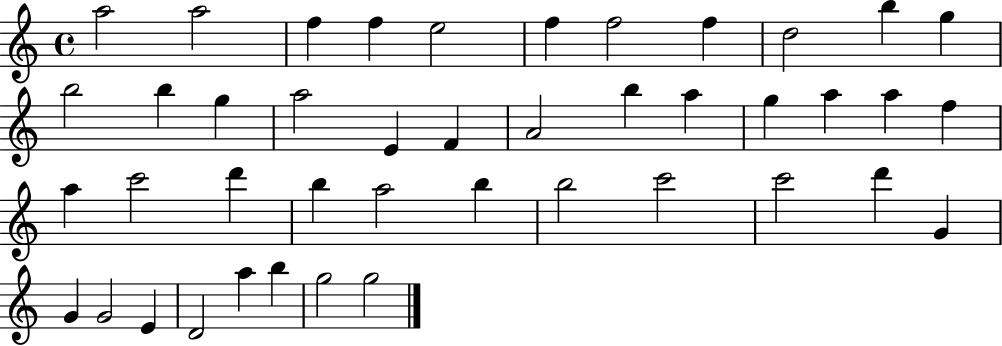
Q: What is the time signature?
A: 4/4